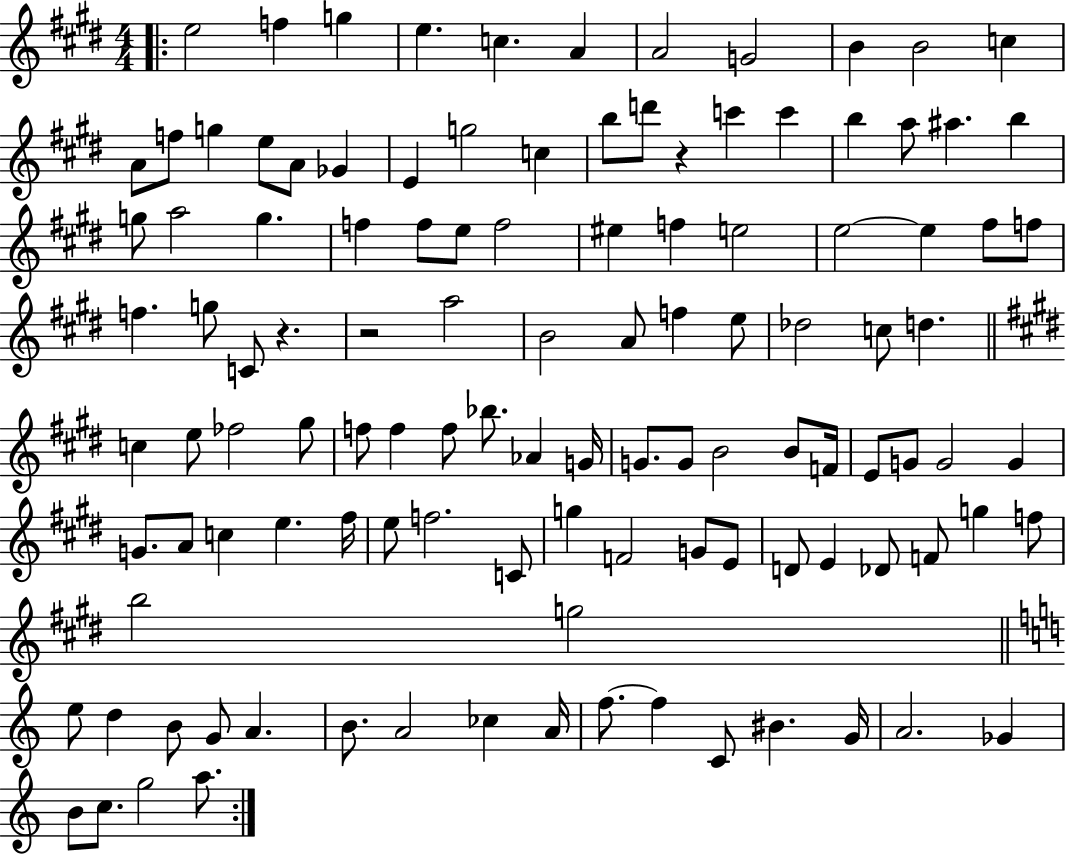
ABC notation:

X:1
T:
M:4/4
L:1/8
K:E
|: e4 =f2 =g2 | e3 =c3 A2 | A4 =G4 | B2 B4 =c2 |
A =f =g2 e A _G2 | E2 =g4 =c2 | b =d' z2 =c'2 =c'2 | b2 a ^a3 b2 |
=g a4 =g3 | =f2 =f e =f4 | ^e2 =f2 =e4 | e4- e2 f =f |
=f3 =g =C z3 | z4 a4 | B4 A =f2 e | _d4 =c =d3 ||
K:E
=c2 e _f4 g | =f =f2 =f _b3/2 _A2 =G/2 | =G3/2 =G B4 B =F/2 | E =G =G4 =G2 |
=G3/2 A =c2 e3 f/2 | e =f6 =C | =g2 =F4 =G E | =D E2 _D =F =g2 =f |
b4 =g4 ||
K:C
e d2 B G A3 | B3/2 A4 _c2 A/2 | f3/2- f2 C ^B3 G/2 | A6 _G2 |
B c3/2 g4 a3/2 :|